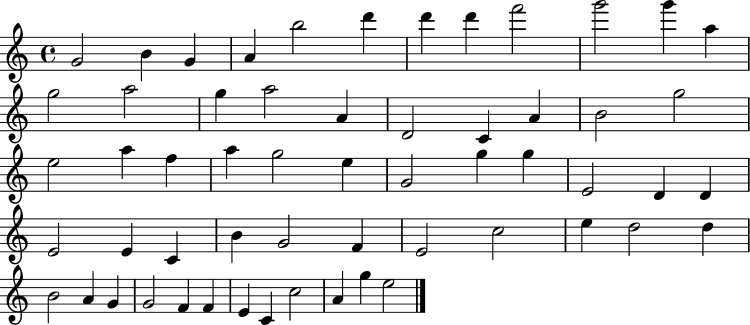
G4/h B4/q G4/q A4/q B5/h D6/q D6/q D6/q F6/h G6/h G6/q A5/q G5/h A5/h G5/q A5/h A4/q D4/h C4/q A4/q B4/h G5/h E5/h A5/q F5/q A5/q G5/h E5/q G4/h G5/q G5/q E4/h D4/q D4/q E4/h E4/q C4/q B4/q G4/h F4/q E4/h C5/h E5/q D5/h D5/q B4/h A4/q G4/q G4/h F4/q F4/q E4/q C4/q C5/h A4/q G5/q E5/h